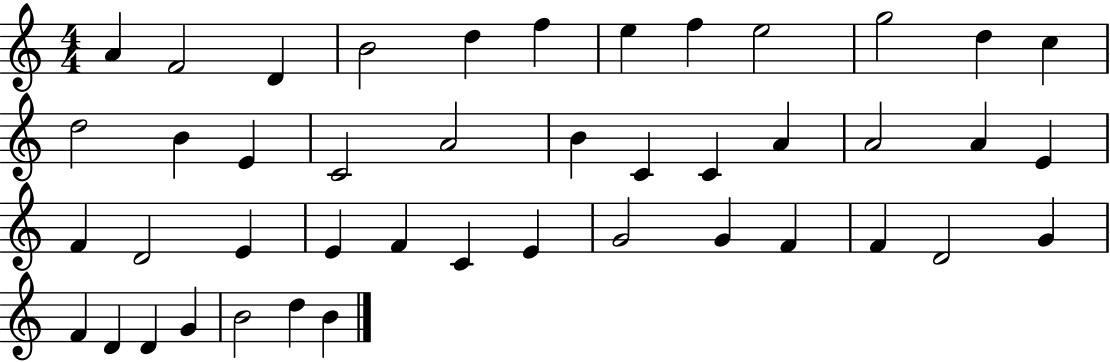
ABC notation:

X:1
T:
M:4/4
L:1/8
K:C
A2 F4 D2 | B4 d2 f2 | e2 f2 e4 | g4 d2 c2 |
d4 B2 E2 | C4 A4 | B2 C2 C2 A2 | A4 A2 E2 |
F2 D4 E2 | E2 F2 C2 E2 | G4 G2 F2 | F2 D4 G2 |
F2 D2 D2 G2 | B4 d2 B2 |]